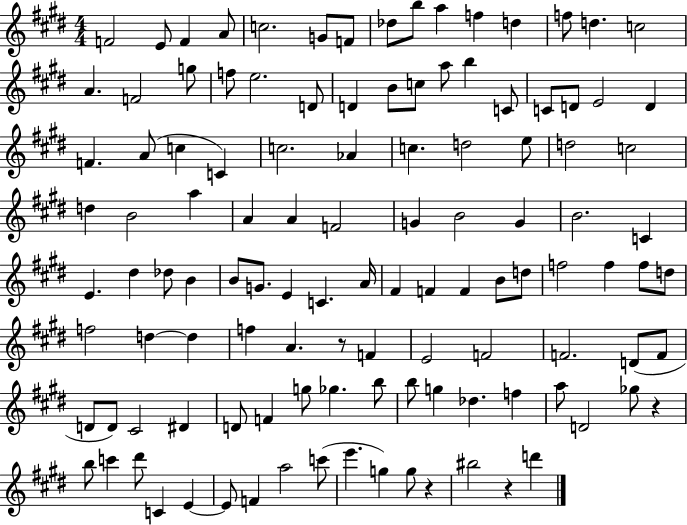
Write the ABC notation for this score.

X:1
T:
M:4/4
L:1/8
K:E
=F4 E =F2 A | =c6 =G =F | _d b a2 =f2 =d2 | =f =d3 =c4 |
A3 =F4 =g | =f e6 =D | =D2 B =c a b2 =C | =C =D E4 =D2 |
=F3 (A =c2 =C2) | =c6 _A2 | =c3 =d4 e | =d4 =c4 |
=d2 B4 a2 | A2 A2 =F4 | =G2 B4 =G2 | B6 =C2 |
E3 d2 _d B2 | B =G3/2 E2 =C3 A/2 | F2 =F2 =F2 B =d | =f4 =f2 =f =d |
=f4 =d2- =d2 | =f2 A3 z =F2 | E4 =F4 | =F6 (=D =F |
=D =D) C4 ^D2 | =D =F2 =g _g3 b | b =g2 _d3 =f2 | a =D4 _g z2 |
b =c'2 d' =C2 E2- | E =F2 a4 (=c' | e'3 =g2) =g z2 | ^b4 z2 =d'2 |]